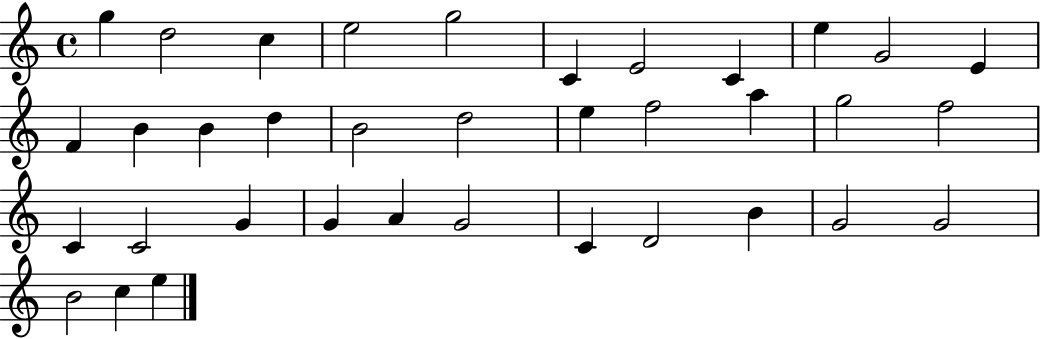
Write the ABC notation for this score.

X:1
T:
M:C
L:1/8
K:C
g2 d4 c2 | e4 g4 | C2 E4 C2 | e2 G4 E2 |
F2 B2 B2 d2 | B4 d4 | e2 f4 a2 | g4 f4 |
C2 C4 G2 | G2 A2 G4 | C2 D4 B2 | G4 G4 |
B4 c2 e2 |]